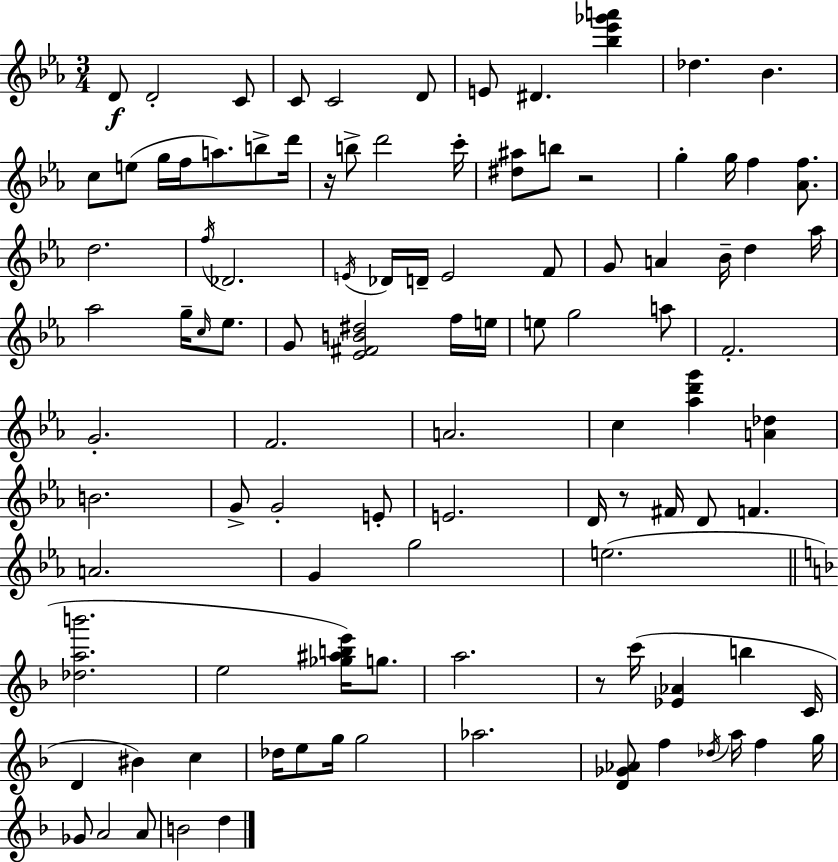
{
  \clef treble
  \numericTimeSignature
  \time 3/4
  \key ees \major
  d'8\f d'2-. c'8 | c'8 c'2 d'8 | e'8 dis'4. <bes'' ees''' ges''' a'''>4 | des''4. bes'4. | \break c''8 e''8( g''16 f''16 a''8.) b''8-> d'''16 | r16 b''8-> d'''2 c'''16-. | <dis'' ais''>8 b''8 r2 | g''4-. g''16 f''4 <aes' f''>8. | \break d''2. | \acciaccatura { f''16 } des'2. | \acciaccatura { e'16 } des'16 d'16-- e'2 f'8 | g'8 a'4 bes'16-- d''4 aes''16 | \break aes''2 g''16-- \grace { c''16 } ees''8. | g'8 <ees' fis' b' dis''>2 f''16 e''16 | e''8 g''2 a''8 | f'2.-. | \break g'2.-. | f'2. | a'2. | c''4 <aes'' d''' g'''>4 <a' des''>4 | \break b'2. | g'8-> g'2-. e'8-. | e'2. | d'16 r8 fis'16 d'8 f'4. | \break a'2. | g'4 g''2 | e''2.( | \bar "||" \break \key f \major <des'' a'' b'''>2. | e''2 <ges'' ais'' b'' e'''>16) g''8. | a''2. | r8 c'''16( <ees' aes'>4 b''4 c'16 | \break d'4 bis'4) c''4 | des''16 e''8 g''16 g''2 | aes''2. | <d' ges' aes'>8 f''4 \acciaccatura { des''16 } a''16 f''4 g''16 | \break ges'8 a'2 a'8 | b'2 d''4 | \bar "|."
}